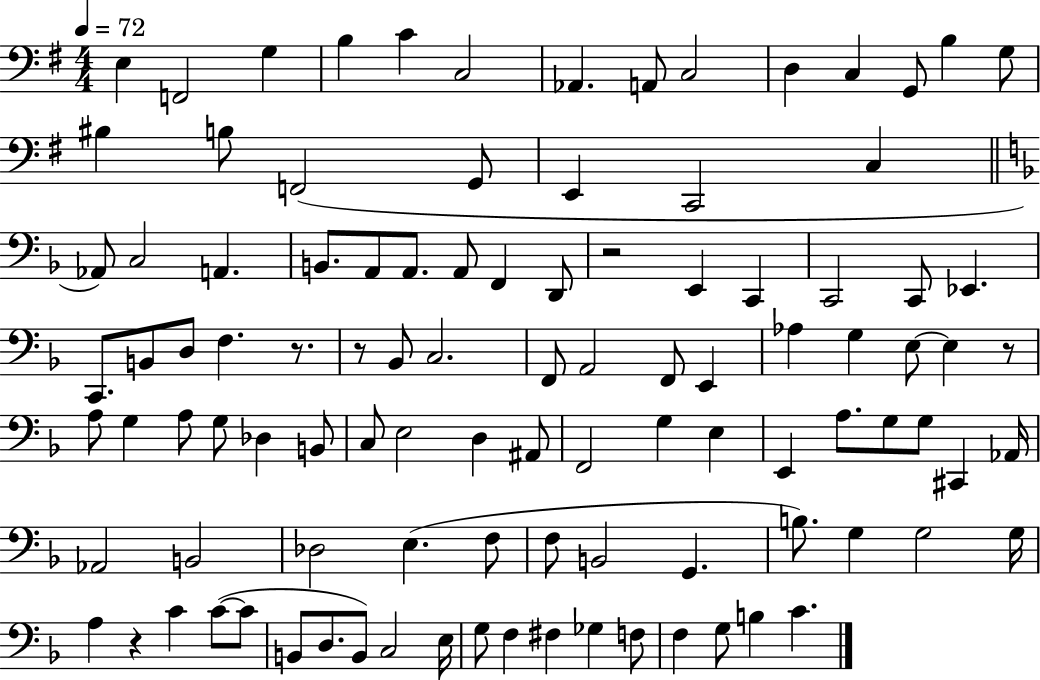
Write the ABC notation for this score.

X:1
T:
M:4/4
L:1/8
Q:1/4=72
K:G clef=bass
E,2 =F,,4 G,2 | B,2 C2 C,4 | _A,,3 =A,, C,4 | D,2 C,2 G,, B,2 G, |
^B,2 =B, (=F,,4 G,, | E,,2 C,,4 C,2 ||
K:F clef=bass
_A,,) C,4 =A,,3 | =B,,3/2 A,, A,,3/2 A,, F,,2 D,, | z4 E,,2 C,,2 | C,,4 C,, _E,,3 |
C,,3/2 =B,, D, F,3 z3/2 | z B,, C,6 | F,, A,,4 F,, E,,2 | _A,2 G,2 E,- E,2 z |
A, G,2 A, G, _D,2 =B,, | C, E,4 D,2 ^A,, | F,,4 G,2 E,2 | E,,2 A,3/2 G, G, ^C,,2 _A,,/2 |
_A,,4 =B,,4 | _D,4 (E,3 F, | F, =B,,4 G,,3 | =B,3/2) G,2 G,4 G,/2 |
A,2 z2 C2 (C- C | =B,, D,3/2 =B,,) C,4 E,/2 | G, F,2 ^F,2 _G,2 =F, | F,2 G, =B,2 C3 |]